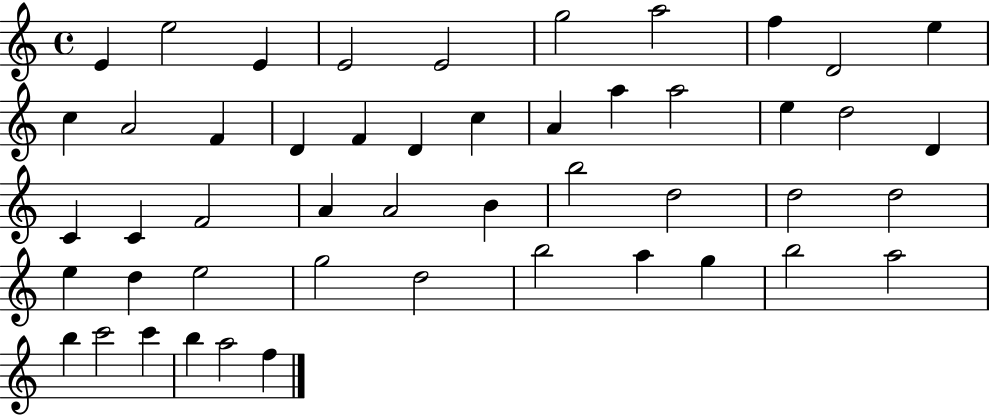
X:1
T:
M:C
L:1/8
K:C
E2 e4 E2 | E4 E4 | g4 a4 | f2 D4 e2 |
c2 A4 F2 | D2 F2 D2 c2 | A2 a2 a4 | e2 d4 D2 |
C2 C2 F4 | A2 A4 B2 | b4 d4 | d4 d4 |
e2 d2 e4 | g4 d4 | b4 a2 g2 | b4 a4 |
b2 c'4 c'2 | b2 a4 f2 |]